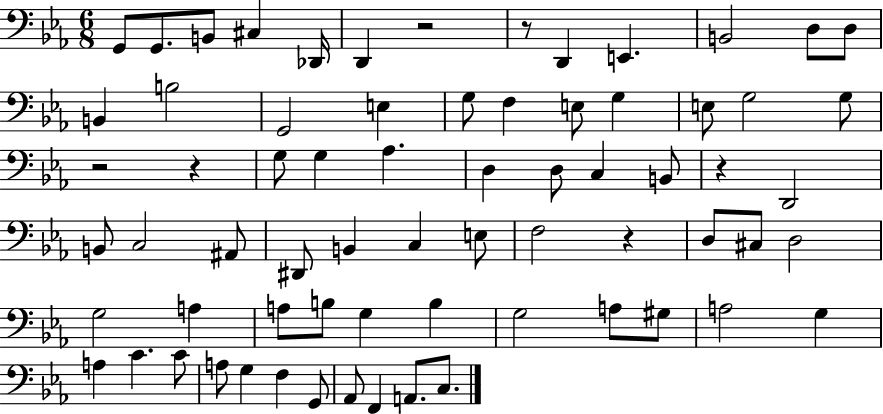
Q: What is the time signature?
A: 6/8